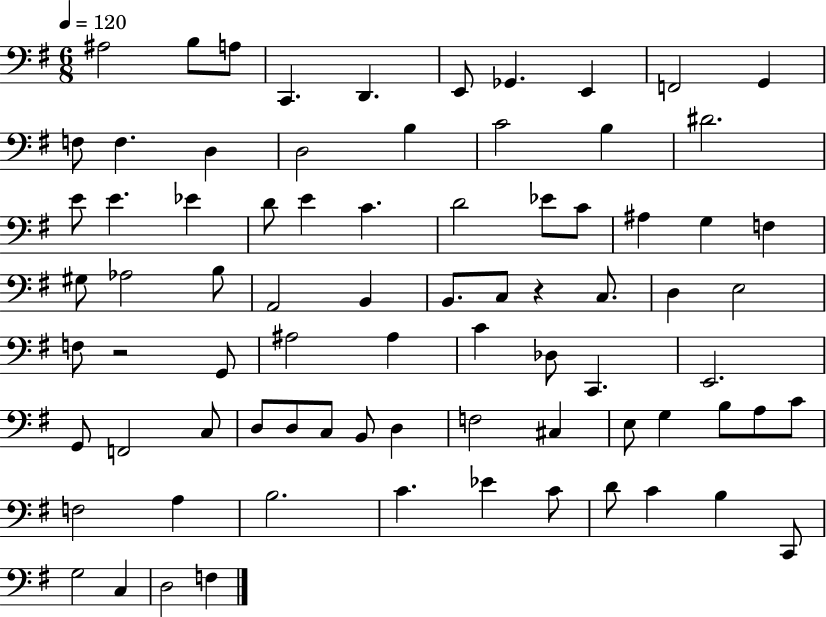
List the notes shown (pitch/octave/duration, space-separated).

A#3/h B3/e A3/e C2/q. D2/q. E2/e Gb2/q. E2/q F2/h G2/q F3/e F3/q. D3/q D3/h B3/q C4/h B3/q D#4/h. E4/e E4/q. Eb4/q D4/e E4/q C4/q. D4/h Eb4/e C4/e A#3/q G3/q F3/q G#3/e Ab3/h B3/e A2/h B2/q B2/e. C3/e R/q C3/e. D3/q E3/h F3/e R/h G2/e A#3/h A#3/q C4/q Db3/e C2/q. E2/h. G2/e F2/h C3/e D3/e D3/e C3/e B2/e D3/q F3/h C#3/q E3/e G3/q B3/e A3/e C4/e F3/h A3/q B3/h. C4/q. Eb4/q C4/e D4/e C4/q B3/q C2/e G3/h C3/q D3/h F3/q